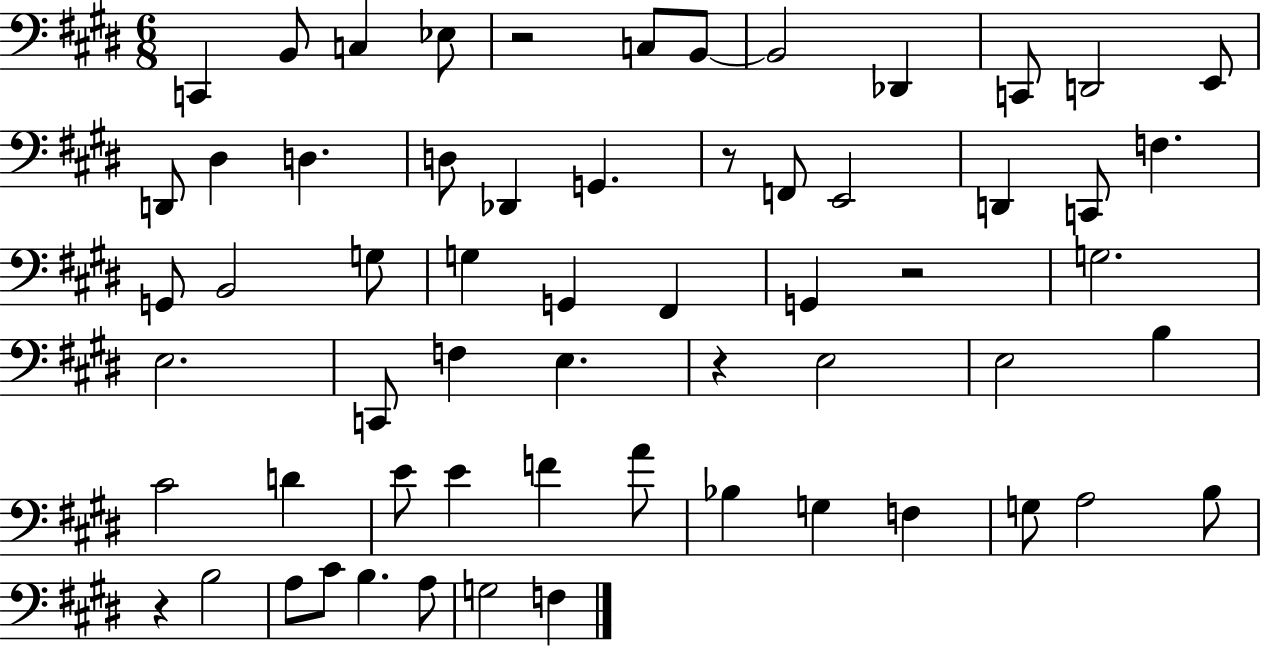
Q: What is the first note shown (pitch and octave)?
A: C2